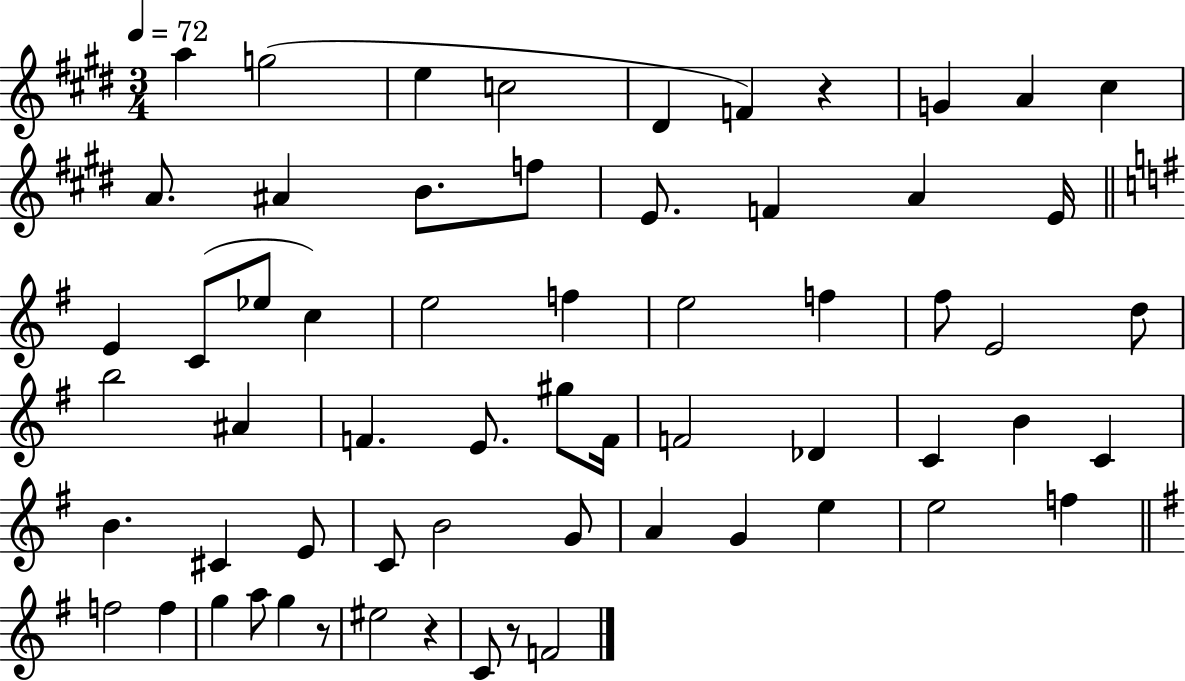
{
  \clef treble
  \numericTimeSignature
  \time 3/4
  \key e \major
  \tempo 4 = 72
  a''4 g''2( | e''4 c''2 | dis'4 f'4) r4 | g'4 a'4 cis''4 | \break a'8. ais'4 b'8. f''8 | e'8. f'4 a'4 e'16 | \bar "||" \break \key g \major e'4 c'8( ees''8 c''4) | e''2 f''4 | e''2 f''4 | fis''8 e'2 d''8 | \break b''2 ais'4 | f'4. e'8. gis''8 f'16 | f'2 des'4 | c'4 b'4 c'4 | \break b'4. cis'4 e'8 | c'8 b'2 g'8 | a'4 g'4 e''4 | e''2 f''4 | \break \bar "||" \break \key g \major f''2 f''4 | g''4 a''8 g''4 r8 | eis''2 r4 | c'8 r8 f'2 | \break \bar "|."
}